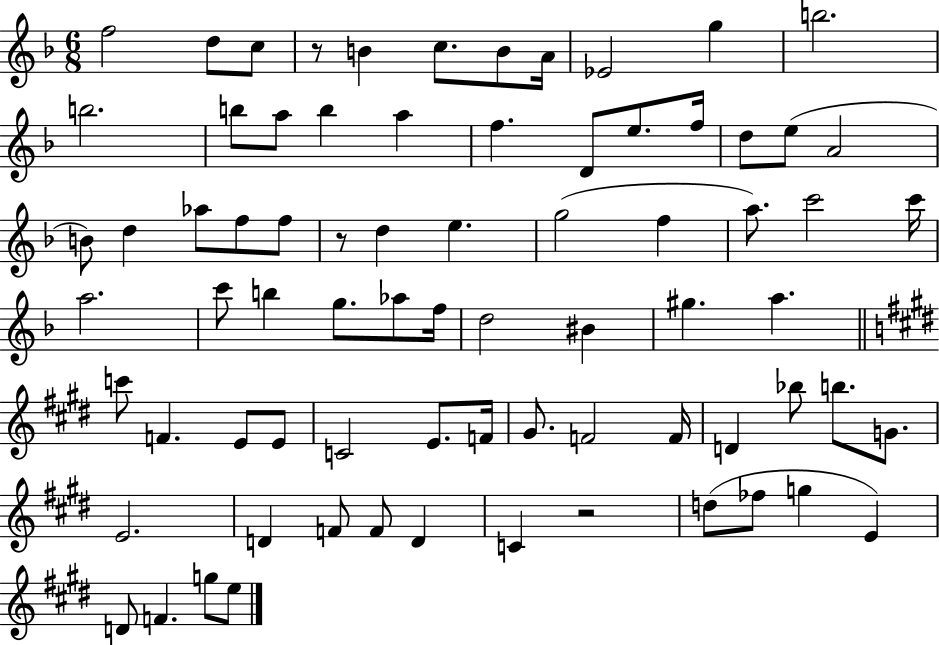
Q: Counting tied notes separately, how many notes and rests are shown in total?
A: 75